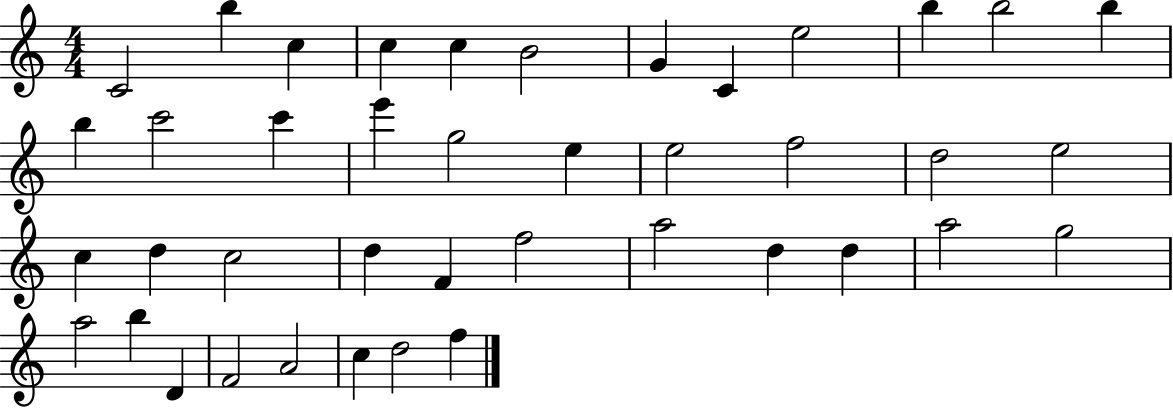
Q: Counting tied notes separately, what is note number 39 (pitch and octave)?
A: C5